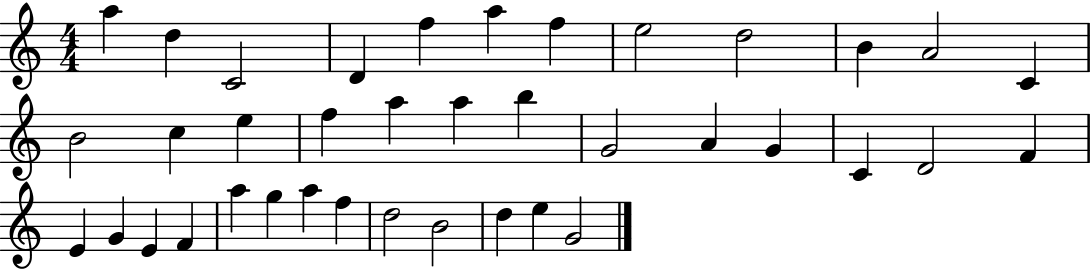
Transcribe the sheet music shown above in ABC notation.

X:1
T:
M:4/4
L:1/8
K:C
a2 d2 C4 | D2 f2 a2 f2 | e4 d4 | B2 A4 C2 |
B4 c2 e2 | f2 a2 a2 b2 | G4 A2 G2 | C2 D4 F2 |
E2 G2 E2 F2 | a2 g2 a2 f2 | d4 B4 | d2 e2 G4 |]